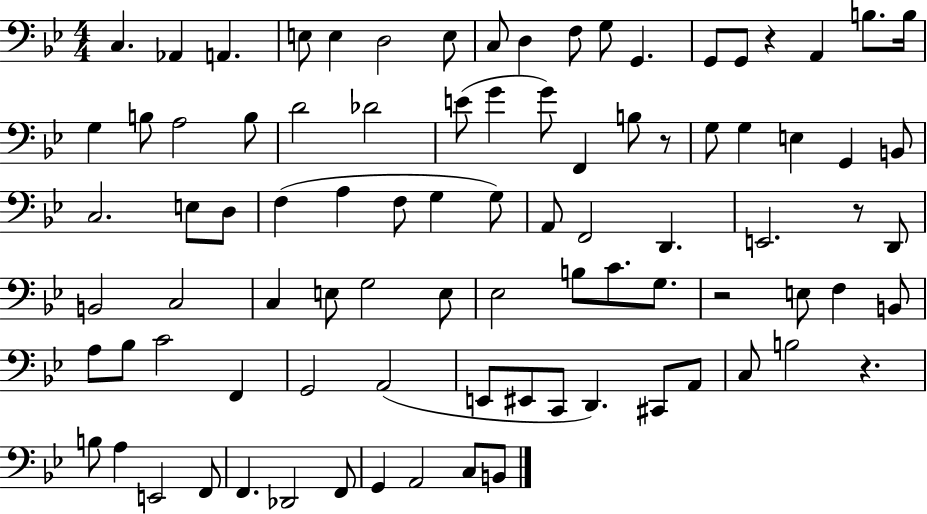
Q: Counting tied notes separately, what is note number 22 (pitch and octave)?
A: D4